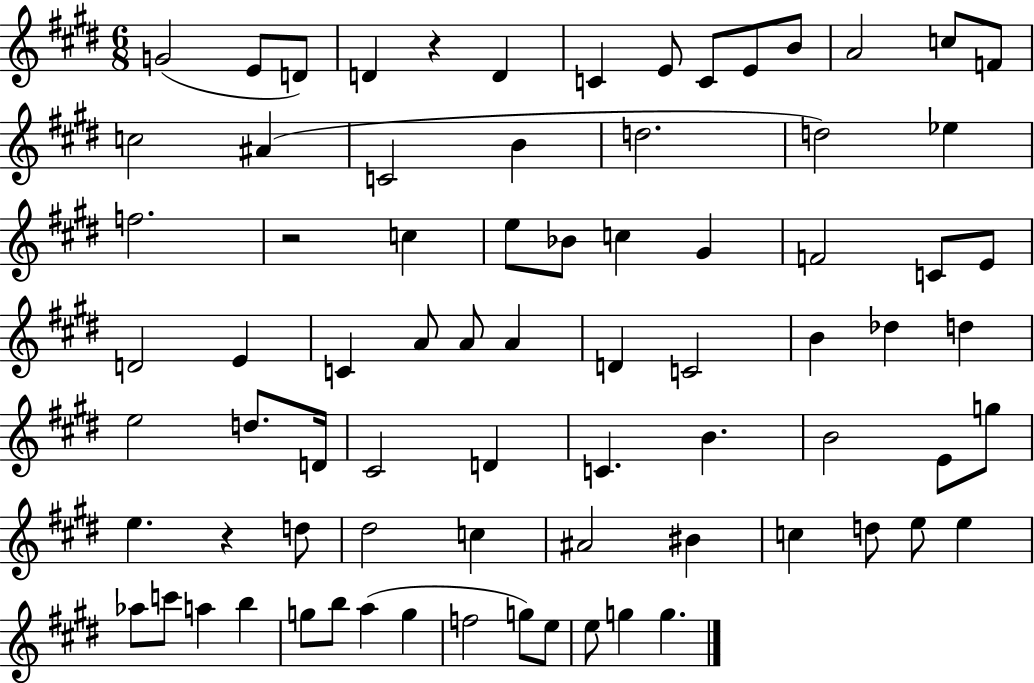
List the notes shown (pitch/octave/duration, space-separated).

G4/h E4/e D4/e D4/q R/q D4/q C4/q E4/e C4/e E4/e B4/e A4/h C5/e F4/e C5/h A#4/q C4/h B4/q D5/h. D5/h Eb5/q F5/h. R/h C5/q E5/e Bb4/e C5/q G#4/q F4/h C4/e E4/e D4/h E4/q C4/q A4/e A4/e A4/q D4/q C4/h B4/q Db5/q D5/q E5/h D5/e. D4/s C#4/h D4/q C4/q. B4/q. B4/h E4/e G5/e E5/q. R/q D5/e D#5/h C5/q A#4/h B#4/q C5/q D5/e E5/e E5/q Ab5/e C6/e A5/q B5/q G5/e B5/e A5/q G5/q F5/h G5/e E5/e E5/e G5/q G5/q.